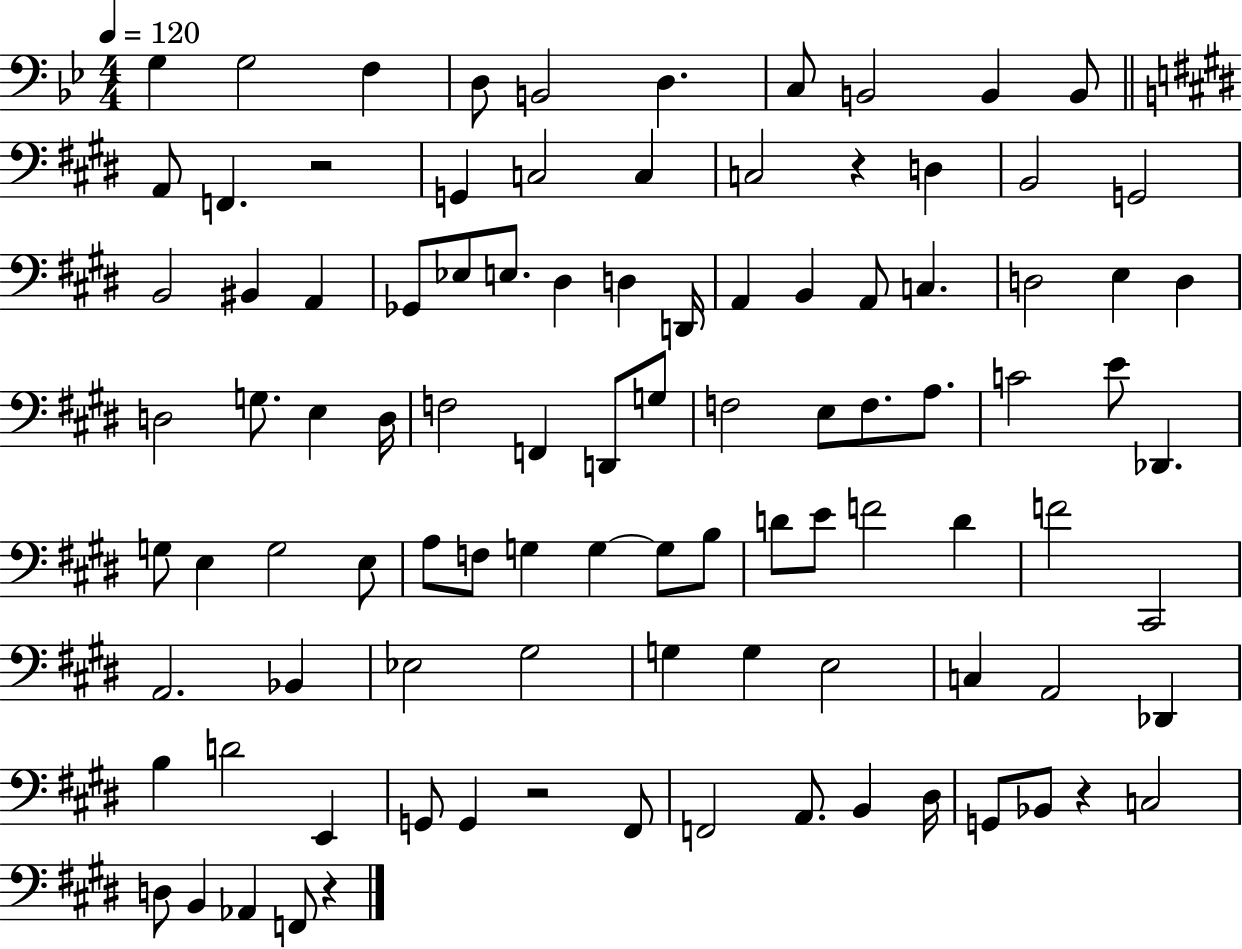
X:1
T:
M:4/4
L:1/8
Q:1/4=120
K:Bb clef=bass
G,2 G,4 F,2 | D, =B,,4 D,3 | C, =B,,4 =B,,2 =B,, ||
K:E clef=bass
A,, =F,,3 z4 | =G,,2 =C,4 =C,2 | =C,4 z2 =D,2 | B,,4 =G,,4 |
B,,4 ^B,,2 A,,2 | _G,, _E, =E,3/2 D,2 =D,2 =D,,/2 | A,,2 B,,2 A,, =C,3 | =D,4 E,2 =D,2 |
=D,4 =G,3/2 E,2 =D,/2 | =F,4 =F,,2 =D,, =G, | =F,4 E, =F,3/2 A,3/2 | =C4 E _D,,3 |
=G, E,2 =G,4 E, | A, =F, =G,2 =G,2- =G, B, | =D E =F4 =D2 | =F4 C,,4 |
A,,6 _B,,2 | _E,4 G,4 | =G,2 =G,2 E,4 | =C,2 A,,4 _D,,2 |
B,2 =D4 E,,2 | =G,, =G,,2 z4 F,, | =F,,4 A,,3/2 B,,2 D,/2 | =G,, _B,, z2 =C,4 |
=D, B,,2 _A,,2 =F,, z2 |]